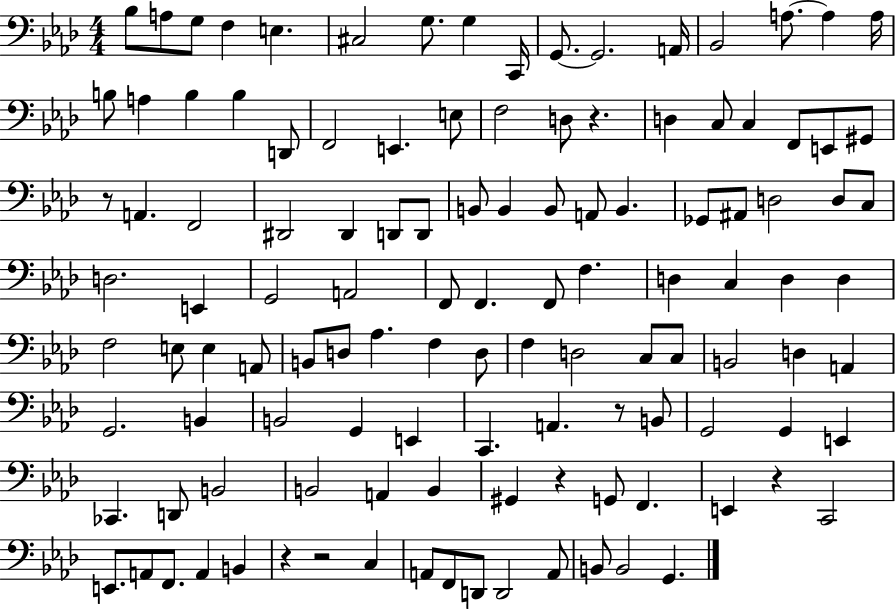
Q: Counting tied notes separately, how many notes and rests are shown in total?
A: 119